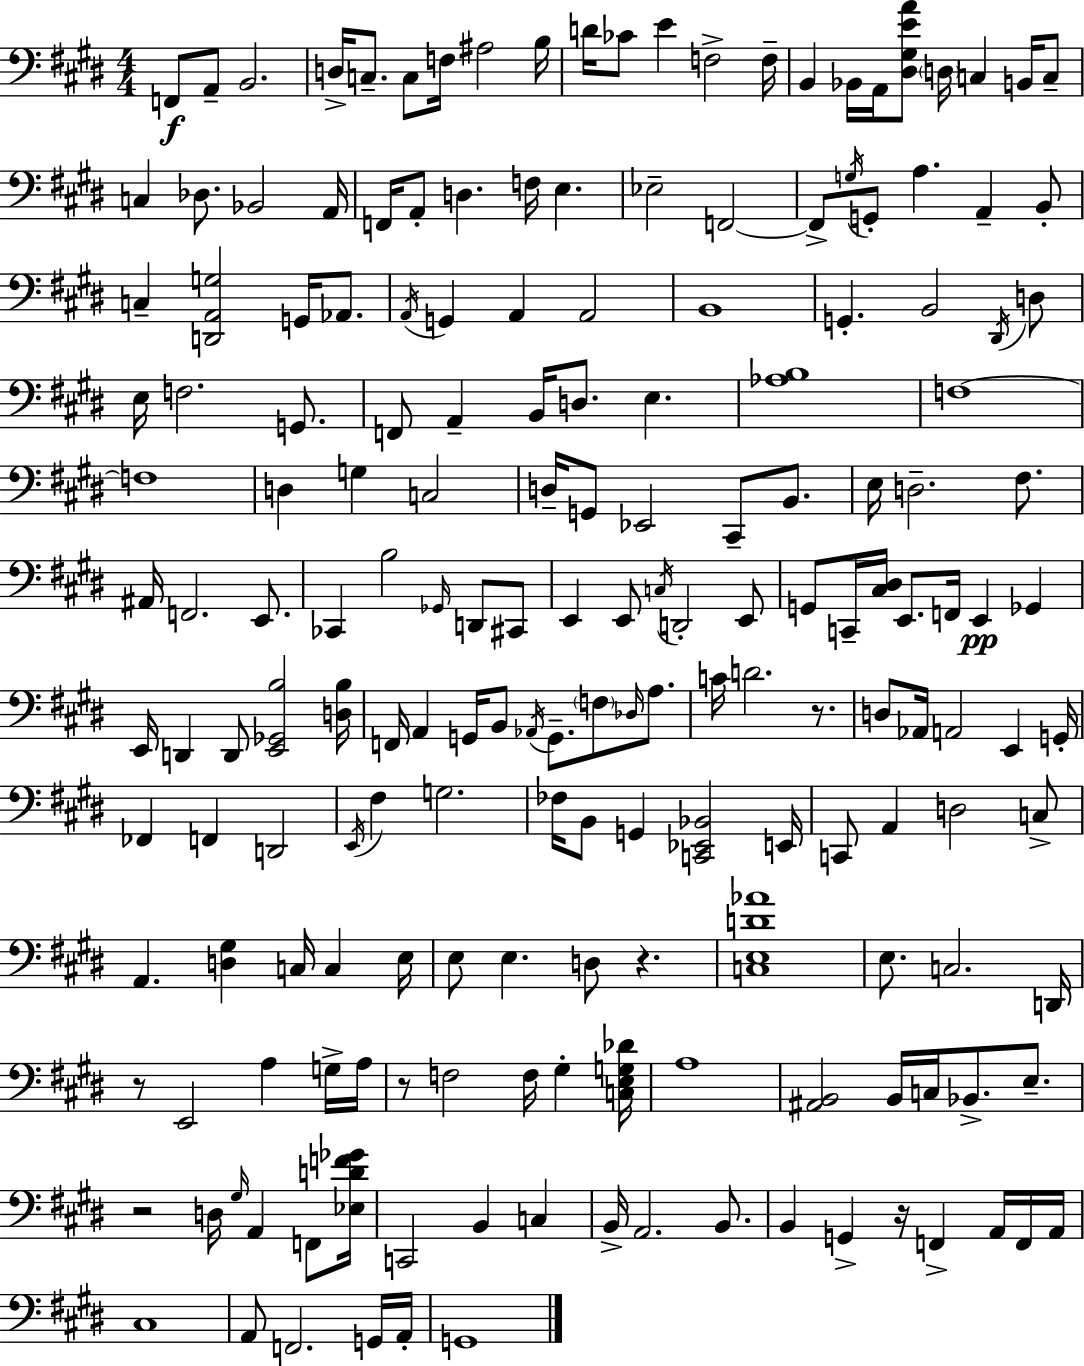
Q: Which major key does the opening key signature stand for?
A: E major